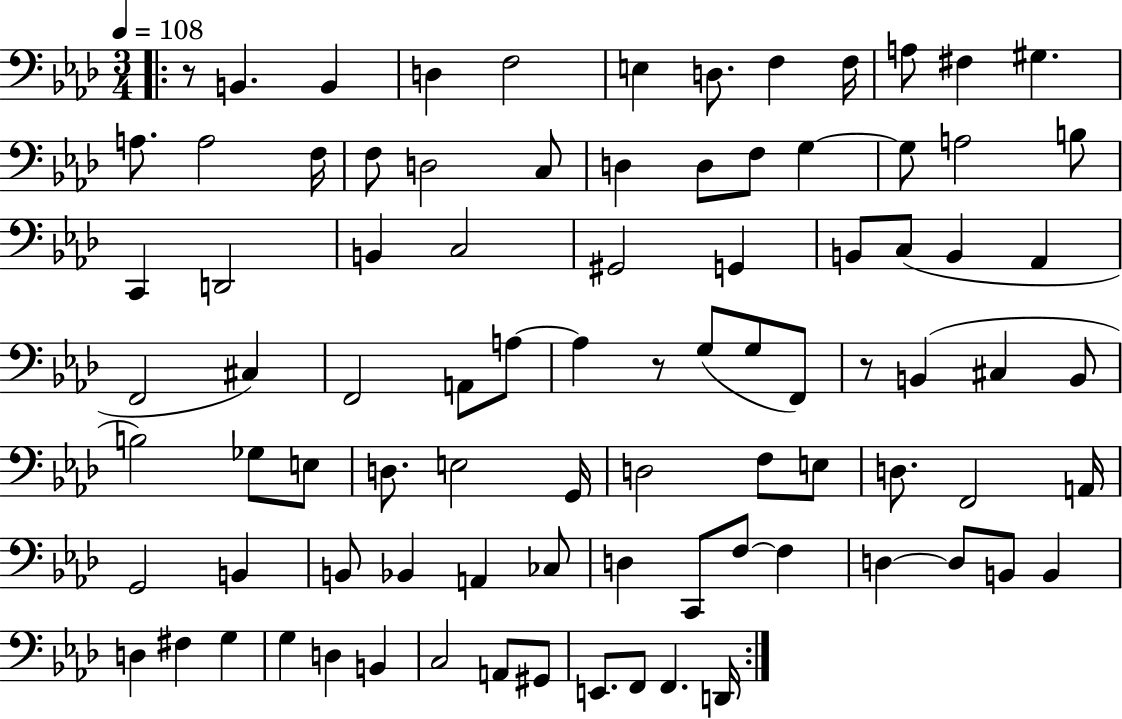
X:1
T:
M:3/4
L:1/8
Q:1/4=108
K:Ab clef=bass
|: z =B,,3 =B,,2 | =D,2 F,4 | =E,2 =D,3/2 F,2 F,/2 | =A, ^F,2 ^G,3 |
=A,3/2 =A,4 F,/2 | F, =D,4 C, | =D,2 =D, F, G,2- | G, =A,4 =B, |
C,,2 =D,,4 | =B,,2 C,4 | ^G,,4 =G,,2 | =B,, (C, =B,,2 A,,2 |
F,,4 ^C,2) | F,,4 =A,, =A,- | =A,2 z (G, G, F,,) | z (=B,,2 ^C,2 =B,, |
=B,4) _G, =E, | =D,3/2 =E,4 G,,/2 | =D,4 F, =E, | =D,3/2 F,,4 =A,,/2 |
G,,4 =B,,2 | =B,, _B,,2 =A,,2 _C, | =D,2 C,, F,- F,2 | =D,2- =D, =B,, =B,,2 |
=D,2 ^F,2 G,2 | G,2 =D,2 =B,,2 | C,4 =A,, ^G,, | =E,,3/2 F,, F,,3 =D,,/2 :|